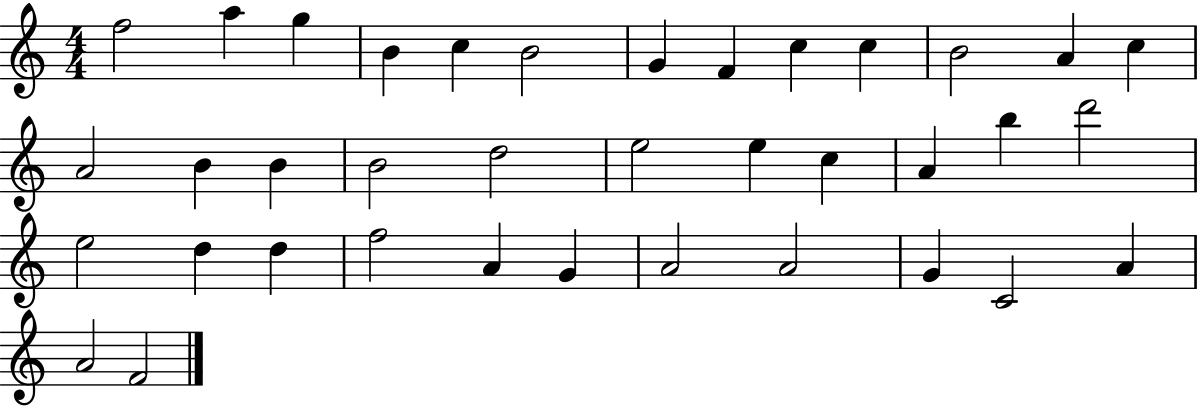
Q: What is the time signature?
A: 4/4